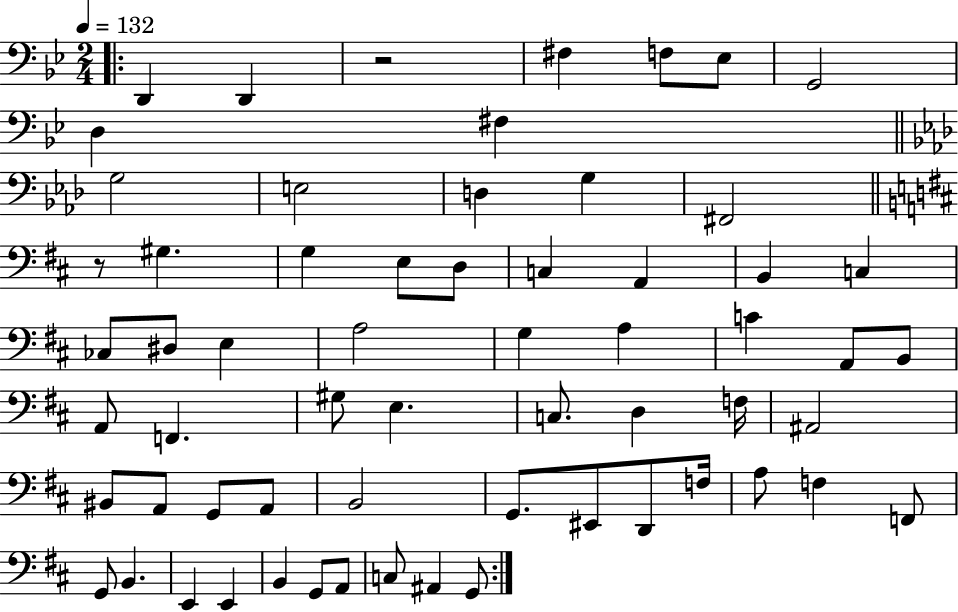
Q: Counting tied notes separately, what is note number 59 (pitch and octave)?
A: A#2